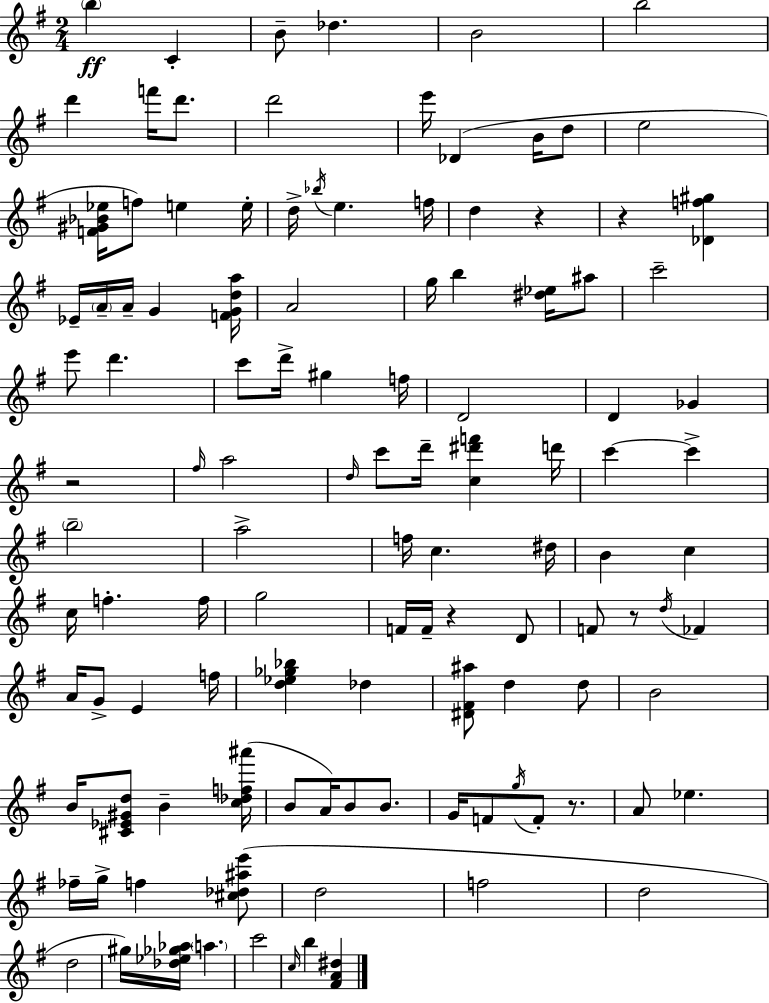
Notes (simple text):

B5/q C4/q B4/e Db5/q. B4/h B5/h D6/q F6/s D6/e. D6/h E6/s Db4/q B4/s D5/e E5/h [F4,G#4,Bb4,Eb5]/s F5/e E5/q E5/s D5/s {Bb5/s} E5/q. F5/s D5/q R/q R/q [Db4,F5,G#5]/q Eb4/s A4/s A4/s G4/q [F4,G4,D5,A5]/s A4/h G5/s B5/q [D#5,Eb5]/s A#5/e C6/h E6/e D6/q. C6/e D6/s G#5/q F5/s D4/h D4/q Gb4/q R/h {F#5/s} A5/h {D5/s} C6/e D6/s [C5,D#6,F6]/q D6/s C6/q C6/q B5/h A5/h F5/s C5/q. D#5/s B4/q C5/q C5/s F5/q. F5/s G5/h F4/s F4/s R/q D4/e F4/e R/e {D5/s} Fb4/q A4/s G4/e E4/q F5/s [D5,Eb5,Gb5,Bb5]/q Db5/q [D#4,F#4,A#5]/e D5/q D5/e B4/h B4/s [C#4,Eb4,G#4,D5]/e B4/q [C5,Db5,F5,A#6]/s B4/e A4/s B4/e B4/e. G4/s F4/e {G5/s} F4/e R/e. A4/e Eb5/q. Fb5/s G5/s F5/q [C#5,Db5,A#5,E6]/e D5/h F5/h D5/h D5/h G#5/s [Db5,Eb5,Gb5,Ab5]/s A5/q. C6/h {C5/s} B5/q [F#4,A4,D#5]/q